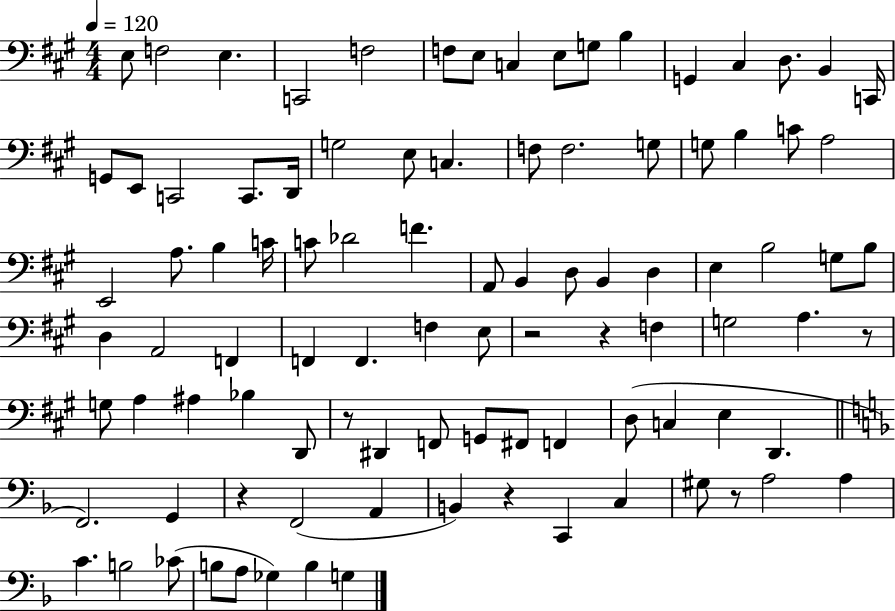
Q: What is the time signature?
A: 4/4